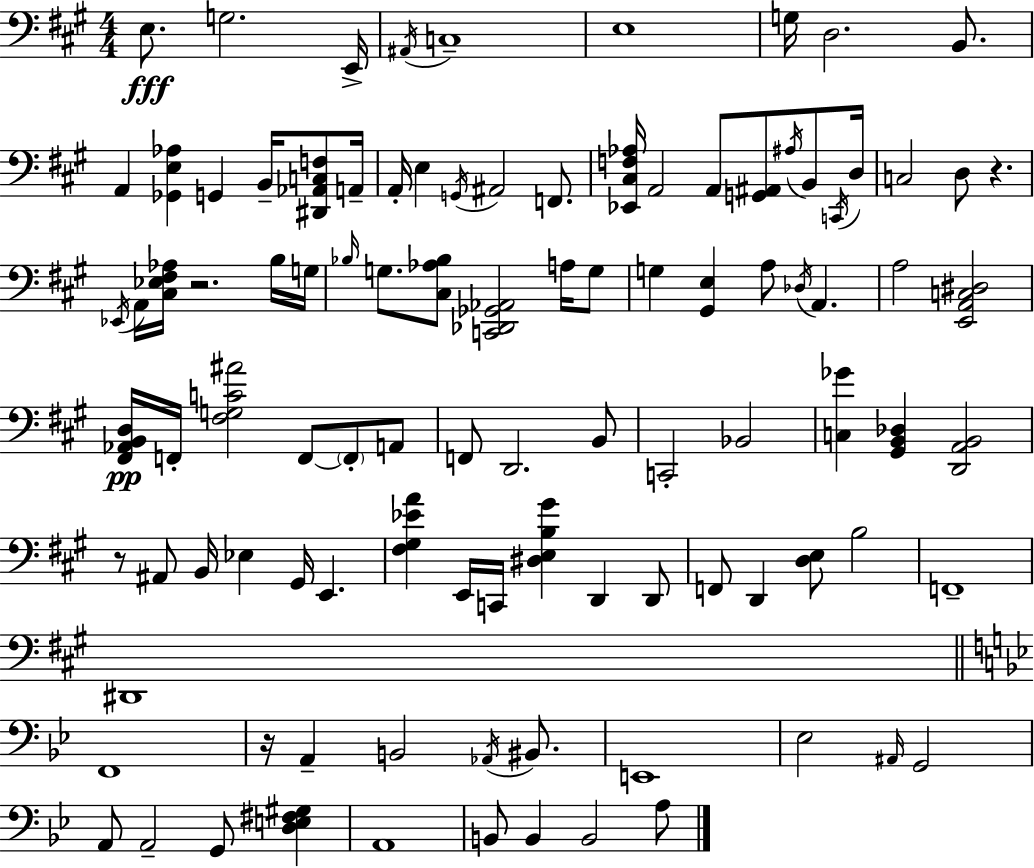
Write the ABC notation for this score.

X:1
T:
M:4/4
L:1/8
K:A clef=bass
!fff!E,3/2 =G,6 !accent!E,,/2 | {/^A,,/2} !tenuto!=C,8 | E,8 | =G,/2 D,6 B,,3/2 |
A,,2 [_G,,E,_A,]2 =G,,2 !tenuto!B,,/2 [^D,,_A,,=C,=F,] !tenuto!=A,,/2 | .A,,/2 E,2 {/=G,,/2} ^A,,4 =F,,3/2 | [_E,,C,=F,_A,]/2 =A,,4 =A,, [=G,,^A,,] {/^A,/2} B,, {/=C,,/2} D,/2 | =C,4 D, z3 |
{/_E,,/2} A,,/2 [C,_E,F,_A,]/2 z6 B,/2 =G,/2 | {_B,/2} =G,3/2 [C,_A,_B,] [=C,,_D,,_G,,_A,,]4 =A,/2 =G, | =G,2 [^G,,E,]2 A, {/_D,/2} A,,3 | A,4 [E,,A,,=C,^D,]4 |
!pp![F,,_A,,B,,D,]/2 .=F,,/2 [^F,=G,=C^A]4 =F,,- .=F,, =A,, | =F,, D,,6 B,, | .=C,,4 _B,,4 | [=C,_G]2 [^G,,B,,_D,]2 [=D,,A,,B,,]4 |
z ^A,, B,,/2 _E,2 G,,/2 =E,,3 | [F,G,_EA]2 =E,,/2 =C,,/2 [^D,=E,B,G]2 =D,,2 =D,, | =F,, D,,2 [D,E,] B,4 | !tenuto!=F,,8 |
^D,,8 ||
K:Bb clef=bass
F,,8 | z/2 !tenuto!A,,2 =B,,4 {/_A,,/2} ^B,,3/2 | =E,,8 | E,4 {^A,,/2} G,,4 |
A,, !tenuto!A,,4 G,, [D,=E,^F,^G,]2 | A,,8 | =B,, =B,,2 =B,,4 A, |]